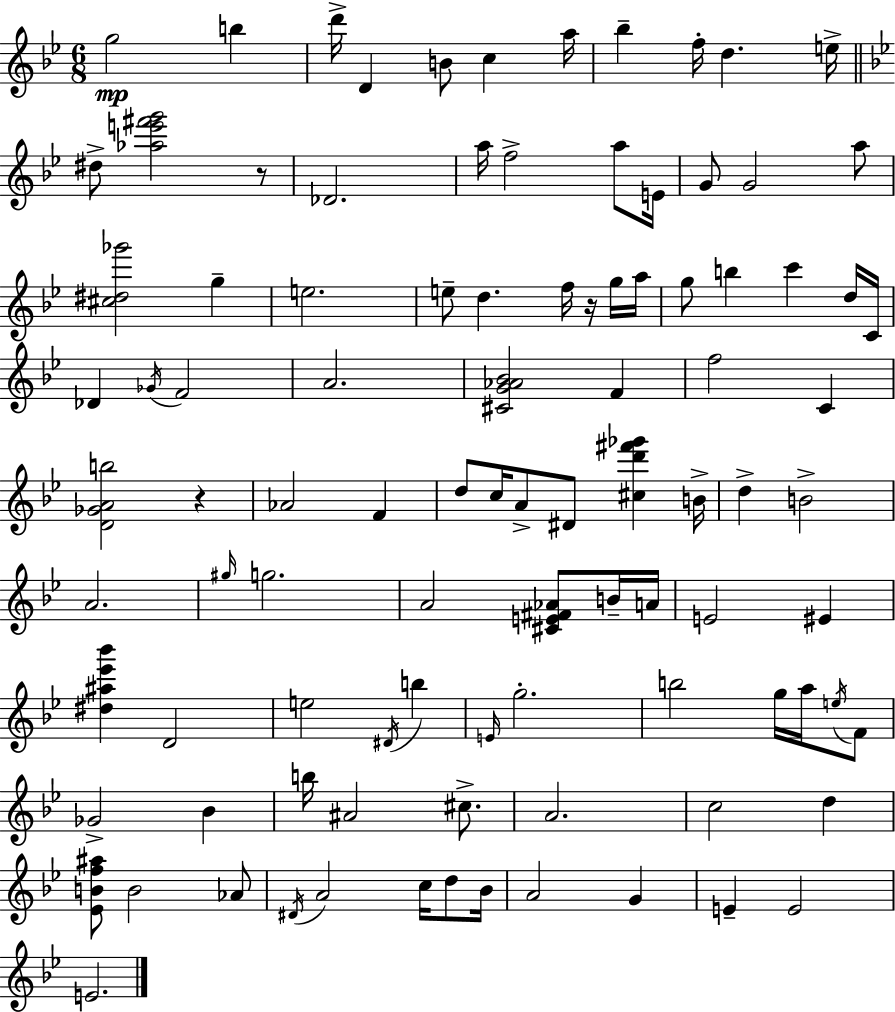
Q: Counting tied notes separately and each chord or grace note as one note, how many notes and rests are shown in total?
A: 98